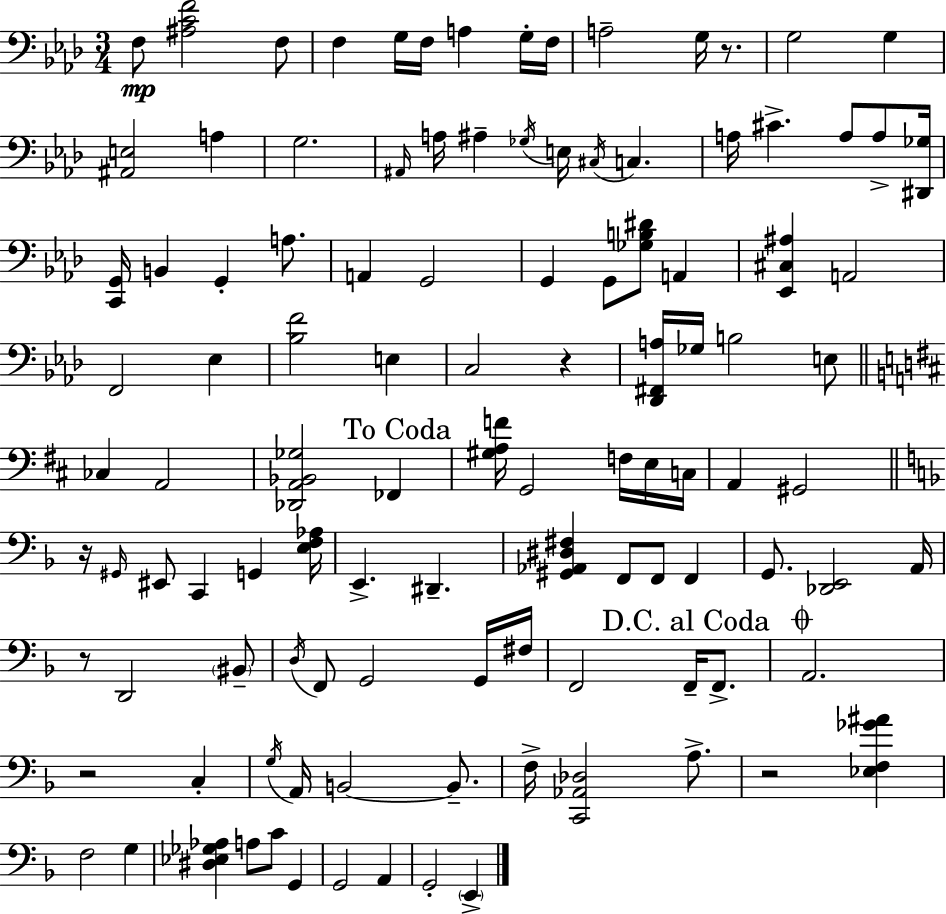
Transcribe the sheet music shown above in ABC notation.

X:1
T:
M:3/4
L:1/8
K:Fm clef=bass
!mp!F, [^A,CF]4 F, | F,2 G,/2 F,/2 =A,2 .G,/2 F,/2 | !tenuto!=A,4 G,/2 z3/2 | G,4 G,2 |
[^A,,=E,]4 =A,2 | G,6 | {^A,,/2} =A,/2 !tenuto!^A,2 {/_G,/2} =E,/2 {/^C,/2} =C,3 | =A,/2 !accent!^C3 =A, !accent!=A, [^D,,_G,]/2 |
[C,,G,,]/2 =B,,2 .G,,2 =A,3/2 | =A,,2 G,,4 | G,,2 G,, [_G,=B,^D] =A,,2 | [E,,^C,^A,]2 =A,,4 |
F,,4 E,2 | [B,F]4 =E,2 | C,4 z2 | [D,,^F,,=A,]/2 _G,/2 =B,4 =E, ||
K:D clef=bass
_C,2 A,,4 | [_D,,A,,_B,,_G,]4 _F,,2 "^To Coda"| [^G,A,=F]/2 =G,,4 =F,/2 E,/2 =C,/2 | A,,2 ^G,,4 ||
K:F clef=bass
z/2 {^G,,/2} ^E,, C,,2 =G,,2 [=E,F,_A,]/2 | !accent!E,,3 !tenuto!^D,,3 | [^G,,_A,,^D,^F,]2 =F,, =F,, =F,,2 | G,,3/2 [_D,,E,,]4 A,,/2 |
z D,,4 !tenuto!^B,, | {/D,/2} F,, G,,4 G,,/2 ^F,/2 | F,,4 !tenuto!F,,/2 !accent!F,,3/2 "^D.C. al Coda"| !coda!A,,6 |
z4 .C,2 | {/G,/2} A,,/2 =B,,4- !tenuto!=B,,3/2 | !accent!F,/2 [C,,_A,,_D,]4 !accent!=A,3/2 | z4 [_E,F,_G^A]2 |
F,4 G,2 | [^D,_E,_G,_A,]2 =A, C =G,,2 | G,,4 A,,2 | .G,,4 !accent!E,,2 |]